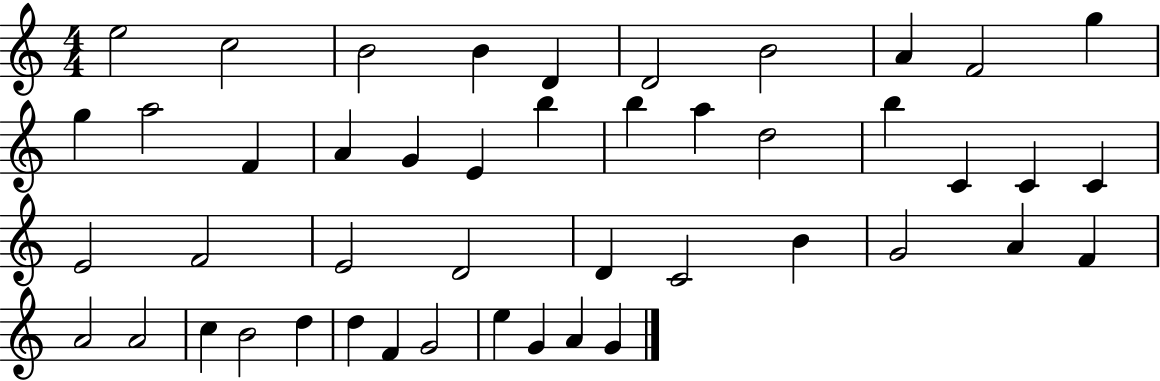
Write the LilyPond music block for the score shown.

{
  \clef treble
  \numericTimeSignature
  \time 4/4
  \key c \major
  e''2 c''2 | b'2 b'4 d'4 | d'2 b'2 | a'4 f'2 g''4 | \break g''4 a''2 f'4 | a'4 g'4 e'4 b''4 | b''4 a''4 d''2 | b''4 c'4 c'4 c'4 | \break e'2 f'2 | e'2 d'2 | d'4 c'2 b'4 | g'2 a'4 f'4 | \break a'2 a'2 | c''4 b'2 d''4 | d''4 f'4 g'2 | e''4 g'4 a'4 g'4 | \break \bar "|."
}